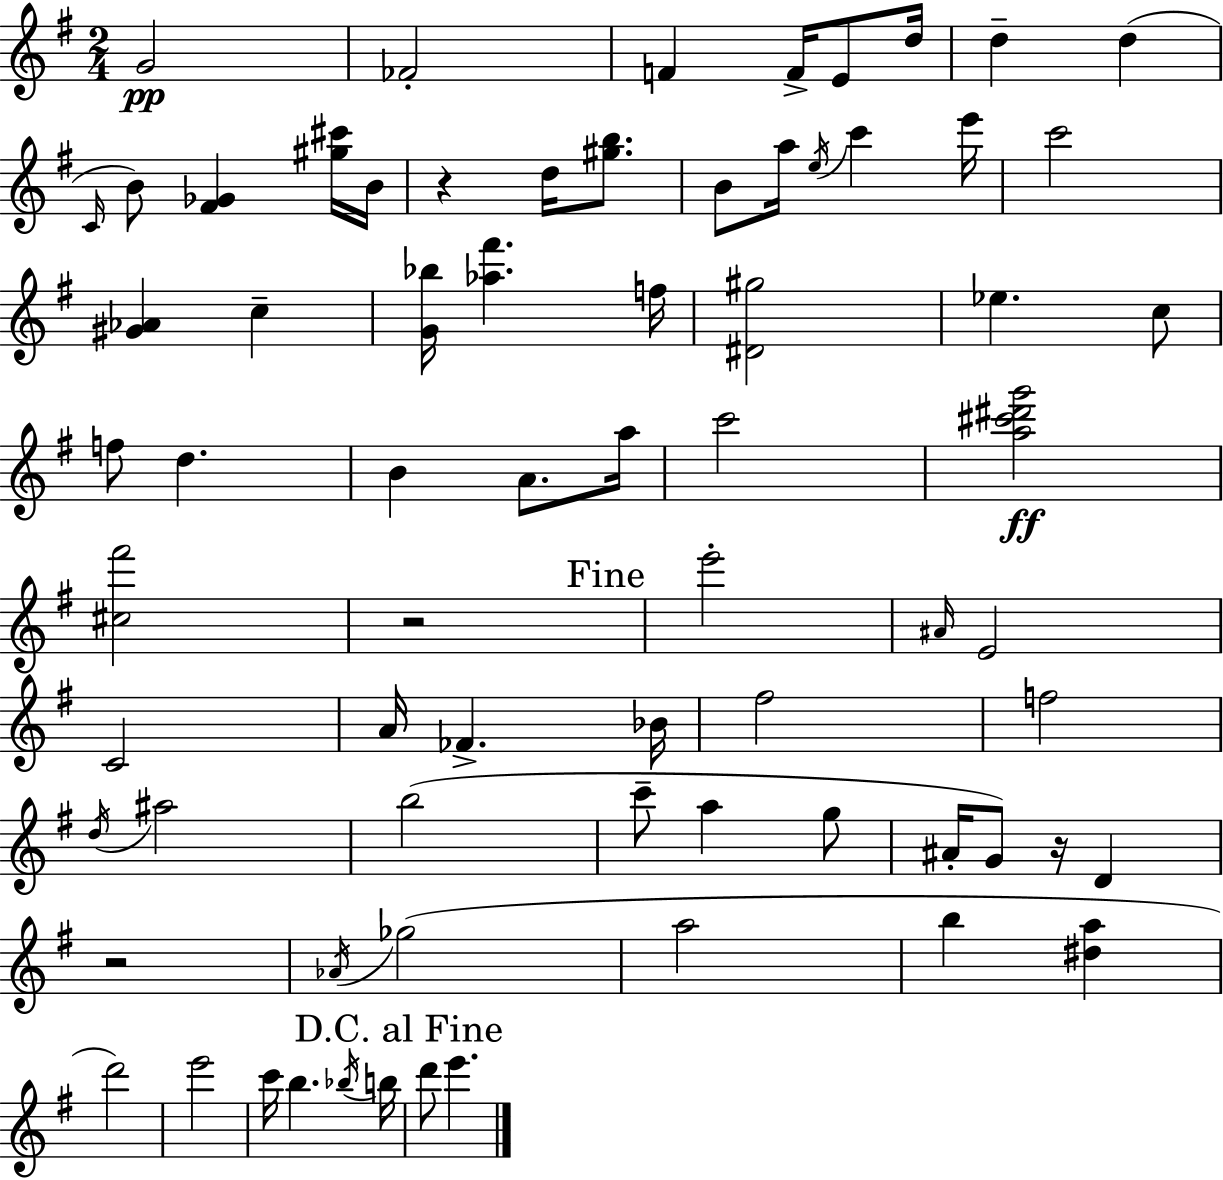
X:1
T:
M:2/4
L:1/8
K:G
!pp!G4 | ._F4 | =F2 !accent!=F/2 E d/2 | !tenuto!d2 (d2 |
{C/2} B) [F_G]2 [^g^c']/2 B/2 | z2 d/2 [^gb]3/2 | B a/2 {/e/2} c'2 e'/2 | c'4 |
[^G_A]2 !tenuto!c2 | [G_b]/2 [_af']3 =f/2 | [^D^g]4 | _e3 c |
=f d3 | B2 A3/2 a/2 | c'4 | !ff![a^c'^d'g']4 |
[^cf']4 | z4 "^Fine"| .e'4 | {^A/2} E4 |
C4 | A/2 !accent!_F3 _B/2 | f4 | =f4 |
{/d/2} ^a4 | (b4 | !tenuto!c' a2 g | .^A/2 G) z/2 D2 |
z4 | {/_A/2} (_g4 | a4 | b2 [^da]2 |
d'4) | e'4 | c'/2 b3 {/_b/2} =b/2 | d' e'3 "^D.C. al Fine"|]